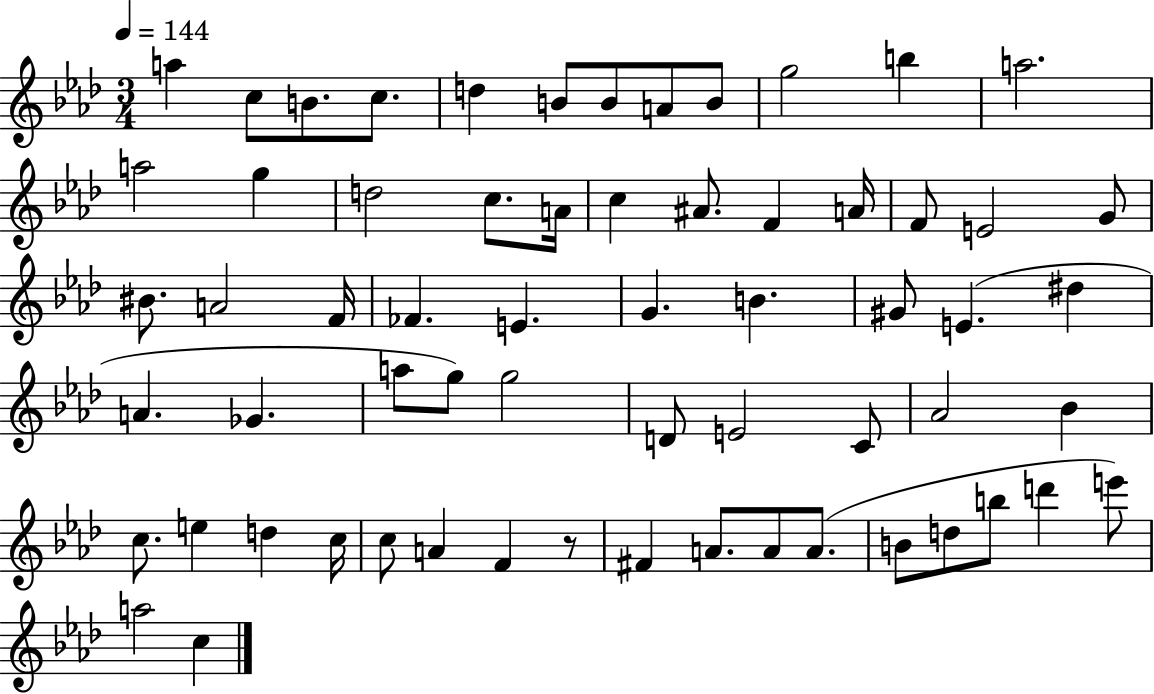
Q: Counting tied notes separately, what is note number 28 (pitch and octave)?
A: Fb4